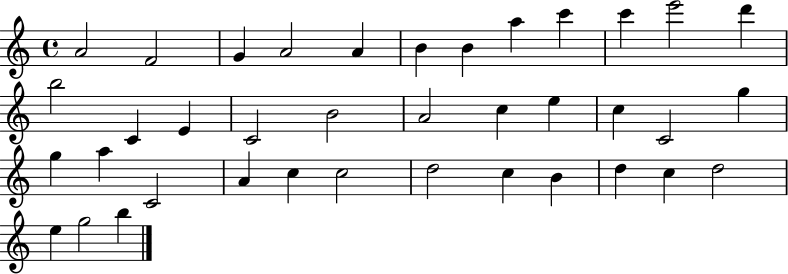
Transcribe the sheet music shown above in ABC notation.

X:1
T:
M:C
L:1/8
K:C
A4 F4 | G2 A4 A2 | B2 B2 a2 c'2 | c'2 e'4 d'2 |
b4 C2 E2 | C4 B4 | A4 c2 e2 | c2 C4 g2 |
g2 a2 C4 | A2 c2 c4 | d4 c2 B2 | d2 c2 d4 |
e2 g4 b2 |]